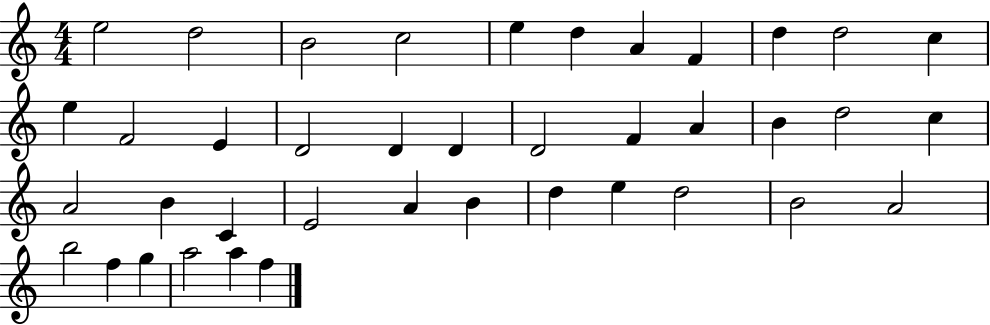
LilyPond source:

{
  \clef treble
  \numericTimeSignature
  \time 4/4
  \key c \major
  e''2 d''2 | b'2 c''2 | e''4 d''4 a'4 f'4 | d''4 d''2 c''4 | \break e''4 f'2 e'4 | d'2 d'4 d'4 | d'2 f'4 a'4 | b'4 d''2 c''4 | \break a'2 b'4 c'4 | e'2 a'4 b'4 | d''4 e''4 d''2 | b'2 a'2 | \break b''2 f''4 g''4 | a''2 a''4 f''4 | \bar "|."
}